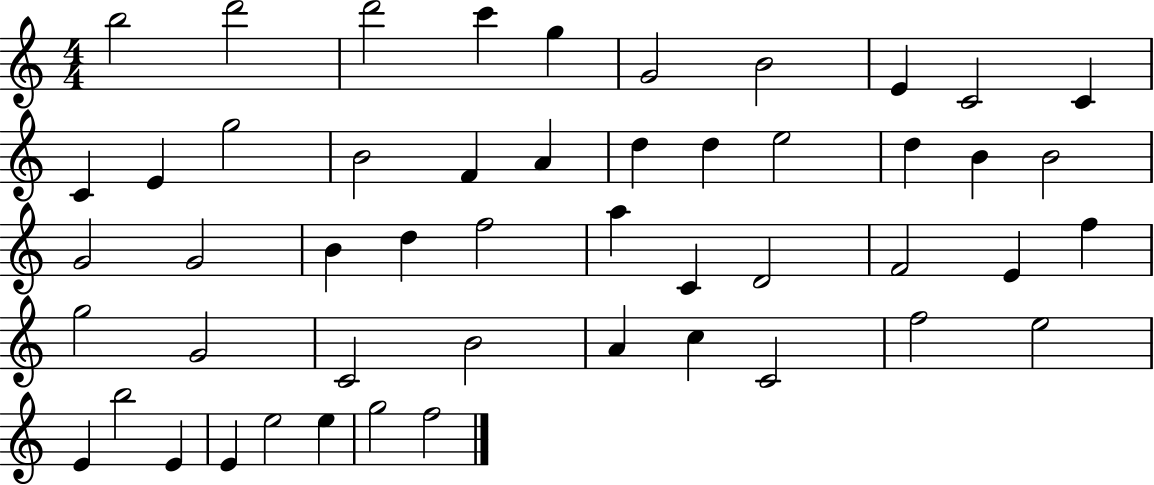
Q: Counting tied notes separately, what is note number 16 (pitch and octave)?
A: A4